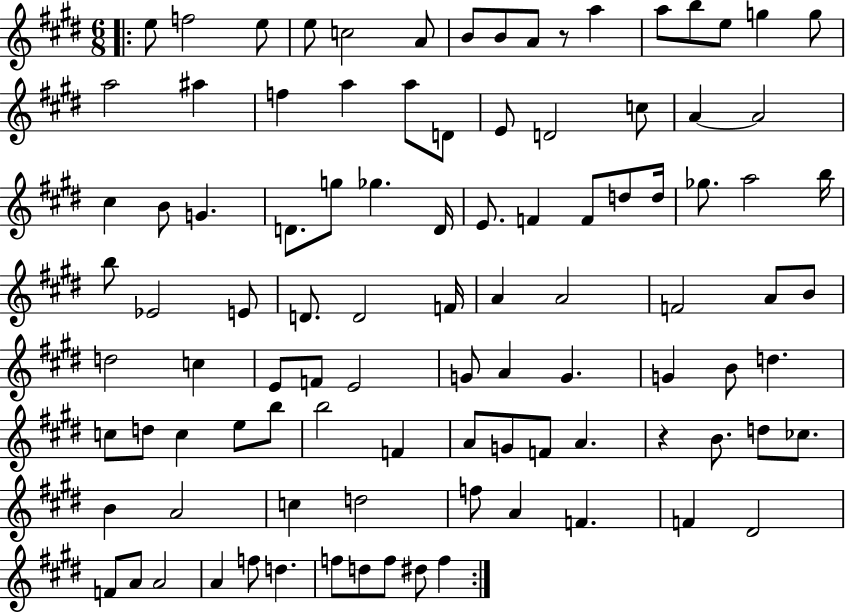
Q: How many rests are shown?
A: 2